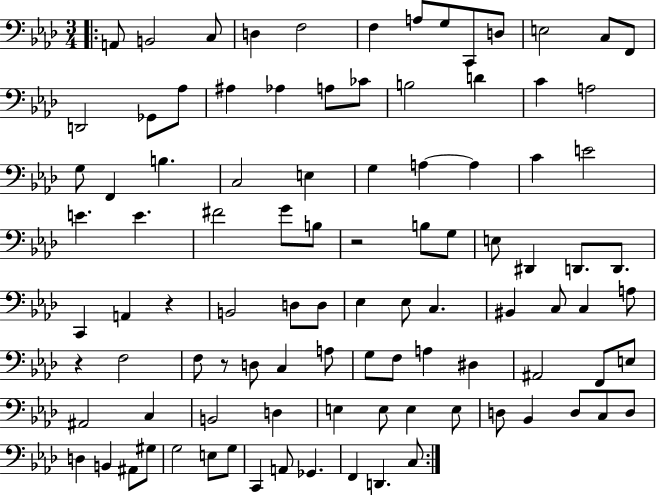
X:1
T:
M:3/4
L:1/8
K:Ab clef=bass
|: =A,, =B,,4 C, | =D,2 F,4 | F,2 =A, G, C,, =D, | =E,4 C, F,, |
=D,,4 _G,, A, | ^A,2 _A,2 =A, _C | =B,4 =D2 | C2 =A,4 |
G, F,,2 =B,3 | C,4 =E,2 | G,2 =A,2- =A,2 | C2 =E4 |
=E3 =E3 | ^F4 G =B, | z4 =B, G, | =E, ^D,,2 =D,,3/2 =D,,3/2 |
C,,2 =A,,2 z2 | =B,,4 =D, =D, | E,2 E, C,3 | ^B,,2 C, C,2 =A, |
z2 F,4 | F, z =D, C,2 =A, | G, F, =A,2 ^D,2 | ^A,,4 F,, =E, |
^A,,4 C,2 | =B,,4 =D,2 | =E,2 =E, =E,2 =E, | =D, B,,2 =D, C, =D, |
=D,2 =B,,2 ^A,, ^G, | G,4 =E, G, | C,,2 =A,, _G,,3 | F,,2 =D,,3 C, :|